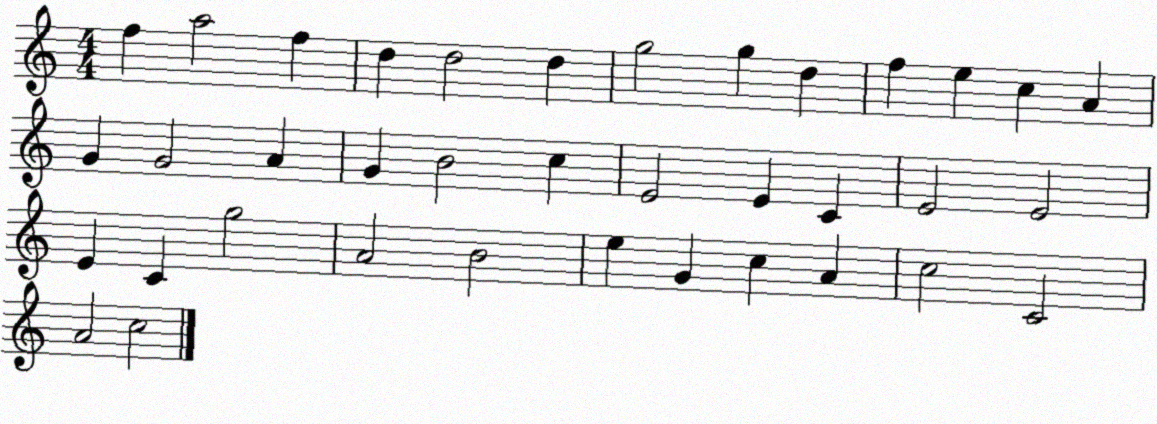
X:1
T:
M:4/4
L:1/8
K:C
f2 a4 f2 | d2 d4 d2 | g4 g2 d2 | f2 e2 c2 A2 |
G2 G4 A2 | G2 B4 c2 | E4 E2 C2 | E4 E4 |
E2 C2 g4 | A4 B4 | e2 G2 c2 A2 | c4 C4 |
A4 c4 |]